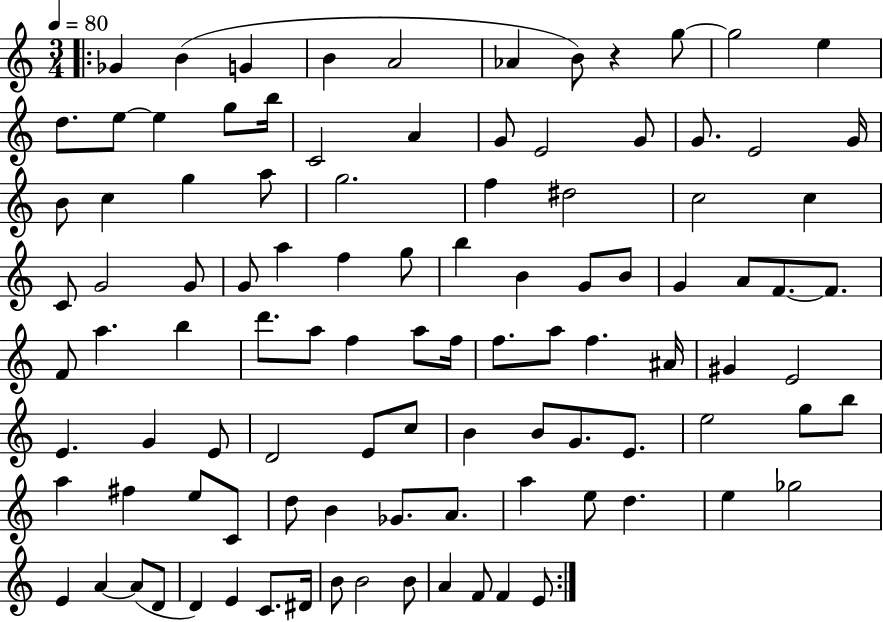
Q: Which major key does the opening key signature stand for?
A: C major